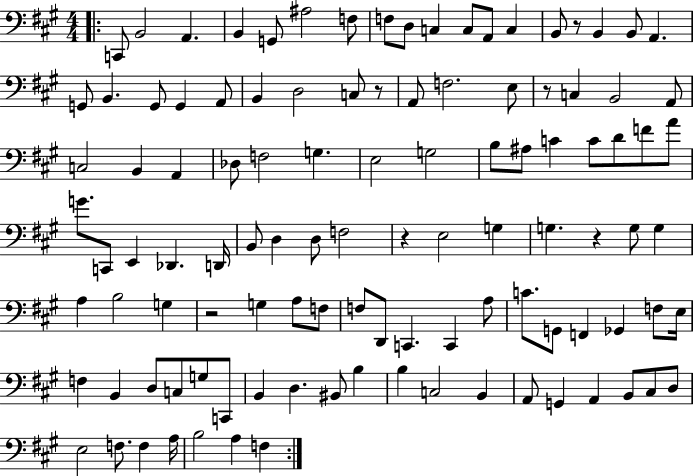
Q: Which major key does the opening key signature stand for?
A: A major